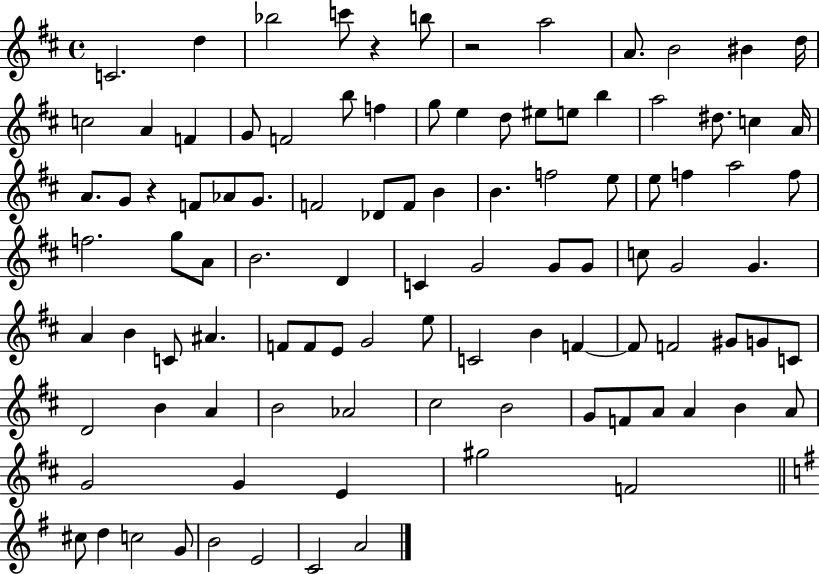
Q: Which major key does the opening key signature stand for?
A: D major